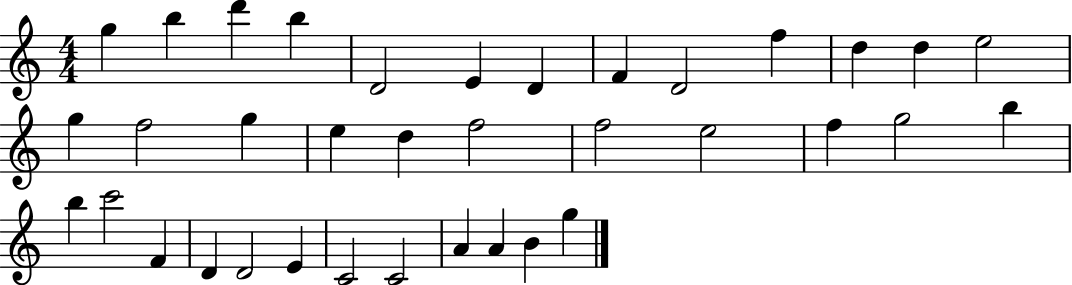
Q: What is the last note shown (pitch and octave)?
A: G5